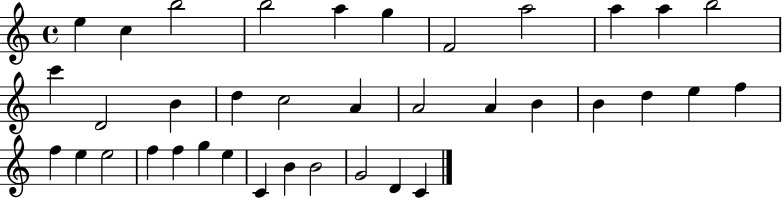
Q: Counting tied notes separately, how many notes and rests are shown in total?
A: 37